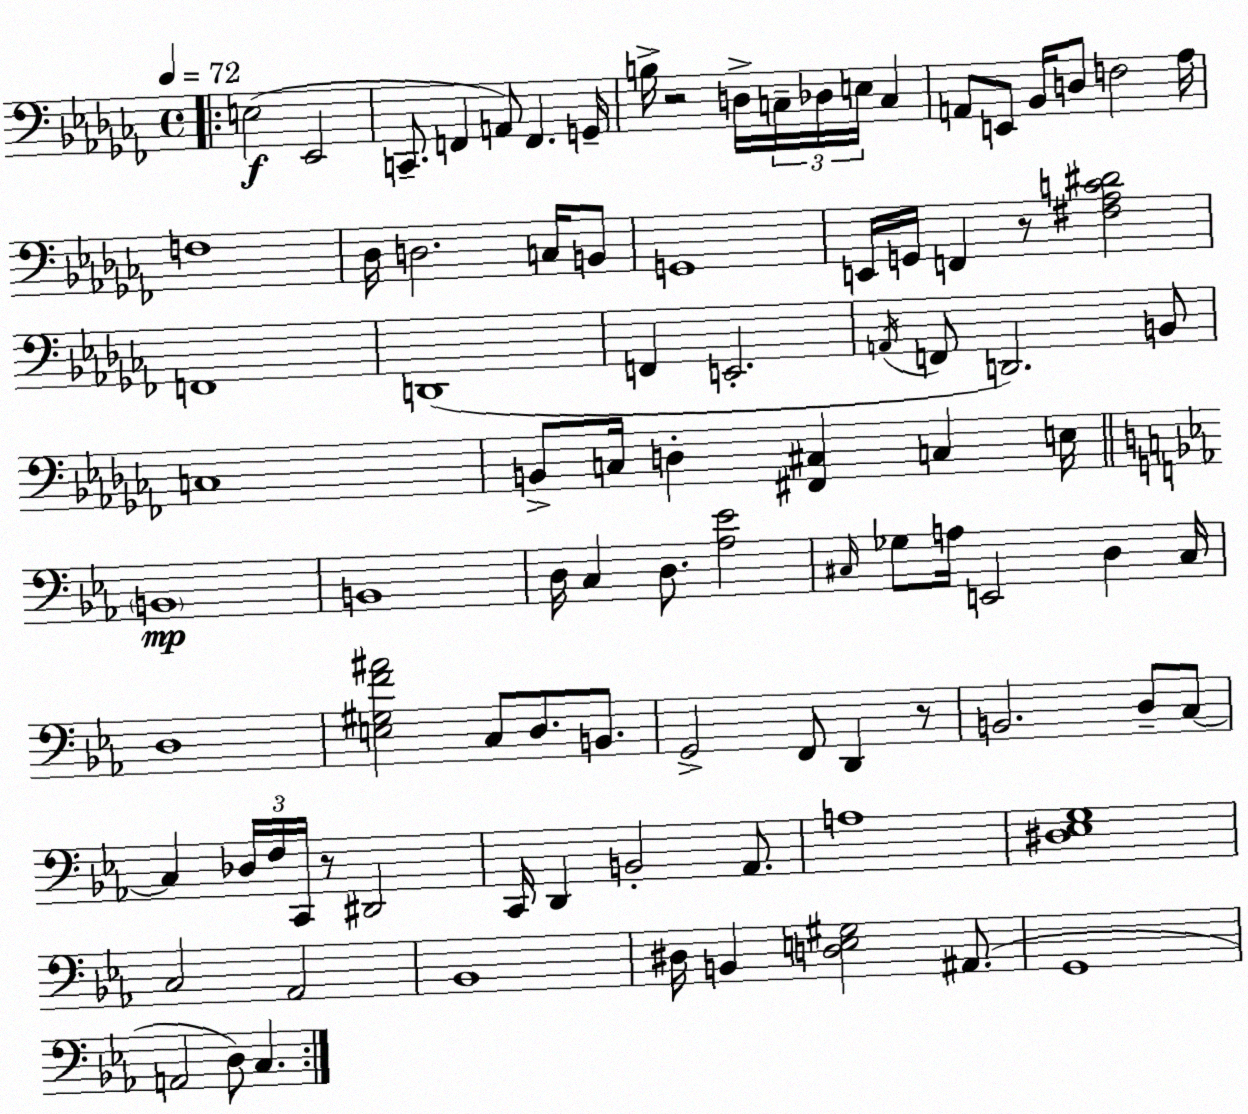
X:1
T:
M:C
L:1/8
Q:1/4=72
K:Abm clef=bass
|: (!f!=E,4 _E,,4 | !tenuto!=C,,3/2 =F,,2 =A,,) =F,,3 !tenuto!=G,,/2 | !accent!=B,/2 z4 !accent!=D,/2 (3!tenuto!=C,/2 _D,/2 =E,/2 =C,2 | =A,, =E,, B,,/2 =D, =F,4 _A,/2 |
=F,8 | D,/2 =D,6 =C,/2 =B,, | =G,,8 | =E,,/2 =G,,/2 =F,,2 z [^F,A,=C^D]4 |
=F,,8 | (=D,,8 | =F,,2 .=E,,6 | {/=A,,/2} =F,, =D,,6) =B,, |
=C,8 | !accent!=B,, =C,/2 .=D,2 [^F,,^C,]2 =C,2 =E,/2 ||
K:Cm clef=bass
!mp!=B,,8 | =B,,8 | D,/2 C,2 D,3/2 [A,E]4 | {^C,/2} _G, =A,/2 =E,,4 D,2 ^C,/2 |
D,8 | [=E,^G,F^A]4 C, D,3/2 =B,,3/2 | !accent!G,,4 F,, D,,2 z | =B,,6 !tenuto!D, C,- |
C,2 (3_D,/2 F,/2 C,,/2 z ^D,,4 | C,,/2 D,,2 .=B,,4 A,,3/2 | =A,8 | [^D,E,G,]8 |
C,4 A,,4 | B,,8 | ^D,/2 =B,,2 [=D,=E,^G,]4 (^A,,3/2 | G,,8 |
=A,,4 D,) C,3 :|